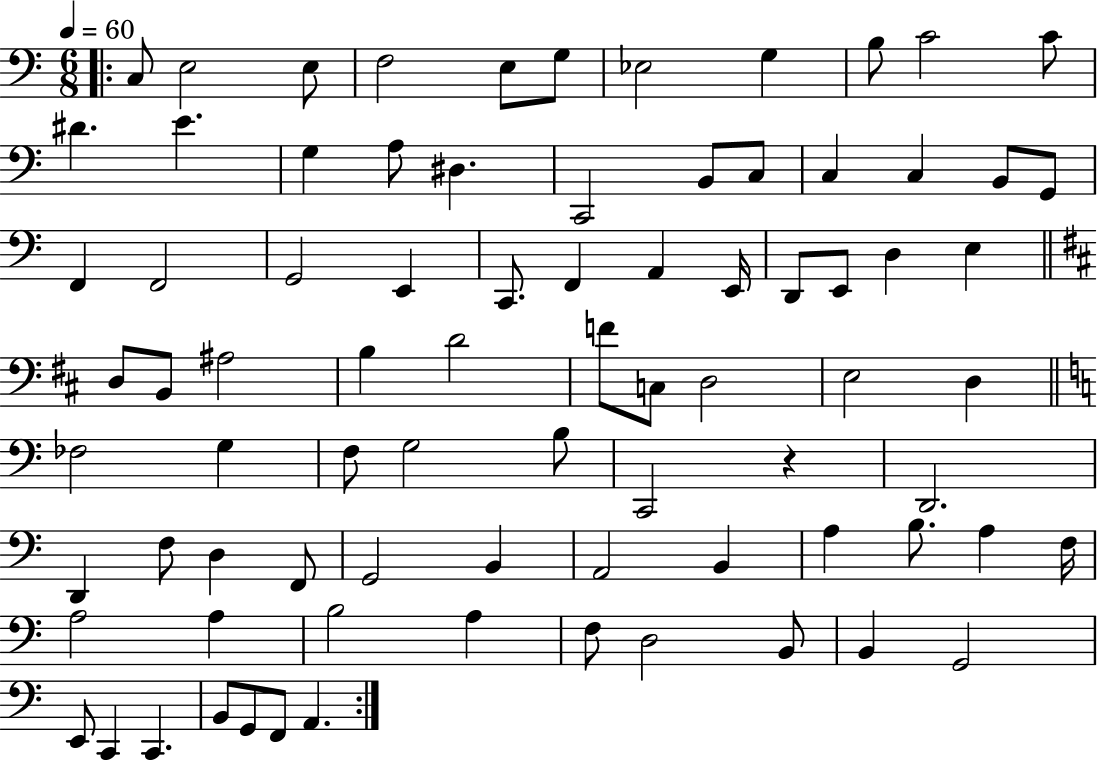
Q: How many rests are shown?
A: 1